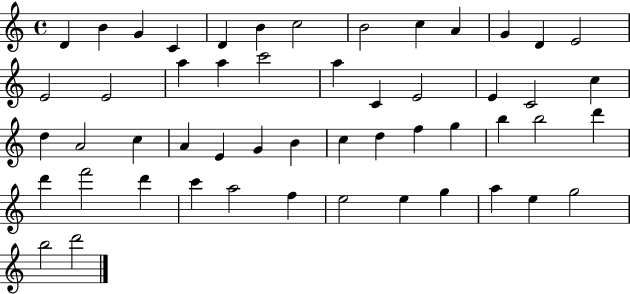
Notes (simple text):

D4/q B4/q G4/q C4/q D4/q B4/q C5/h B4/h C5/q A4/q G4/q D4/q E4/h E4/h E4/h A5/q A5/q C6/h A5/q C4/q E4/h E4/q C4/h C5/q D5/q A4/h C5/q A4/q E4/q G4/q B4/q C5/q D5/q F5/q G5/q B5/q B5/h D6/q D6/q F6/h D6/q C6/q A5/h F5/q E5/h E5/q G5/q A5/q E5/q G5/h B5/h D6/h